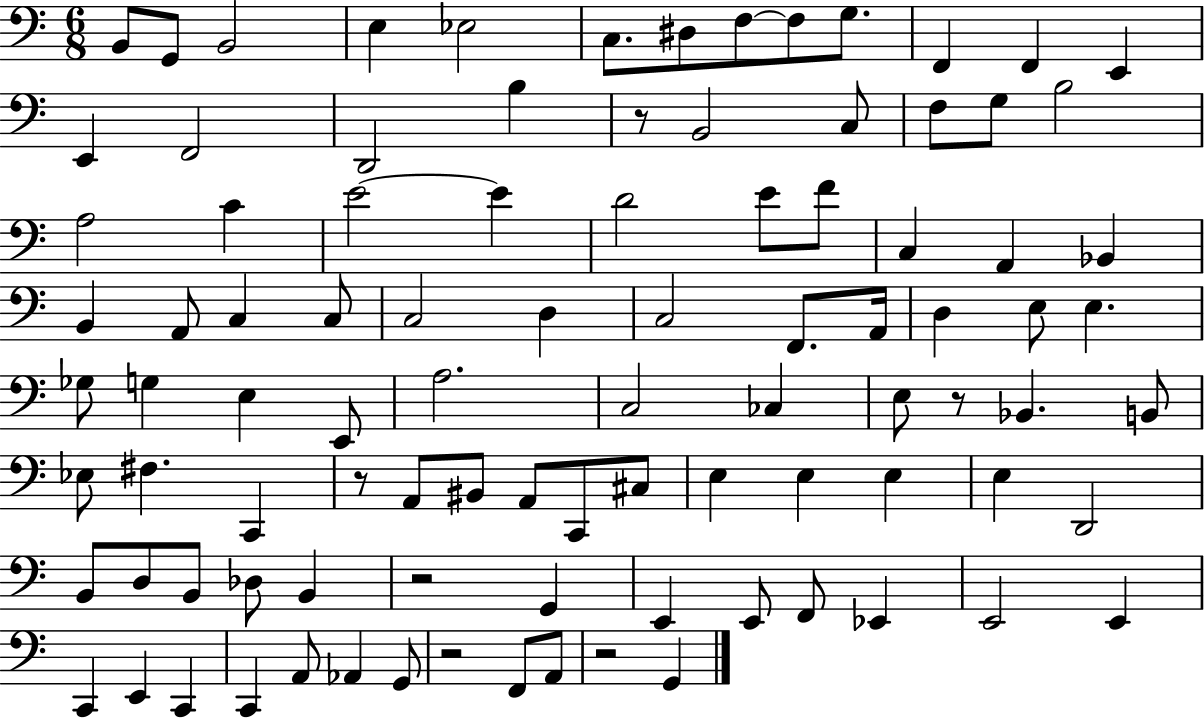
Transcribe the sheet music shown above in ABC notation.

X:1
T:
M:6/8
L:1/8
K:C clef=bass
B,, G,, B,,4 | E,2 _E,4 | C,3/2 ^D, F,- F, G,3/2 | F,,2 F,,2 E,,2 |
E,,2 F,,4 | D,,4 B,2 | z B,,4 C, | F, G, B,4 |
A,4 C2 | E4- E2 | D4 E F | C,2 A,,2 _B,,2 |
B,,2 A,, C,2 C, | C,4 D,2 | C,4 F,,3/2 A,,/2 | D,2 E, E,3 |
_G, =G,2 E,2 E,, | A,6 | C,4 _C,2 | E, z _B,,3 =B,, |
_E, ^F,3 C,,2 | z A,, ^B,, A,, C,, ^C, | E,2 E,2 E,2 | E,2 D,,4 |
B,, D, B,, _D, B,,2 | z4 G,,2 | E,,2 E,, F,, _E,,2 | E,,4 E,,2 |
C,,2 E,,2 C,,2 | C,,2 A,, _A,,2 G,, | z4 F,, A,, | z4 G,,2 |]